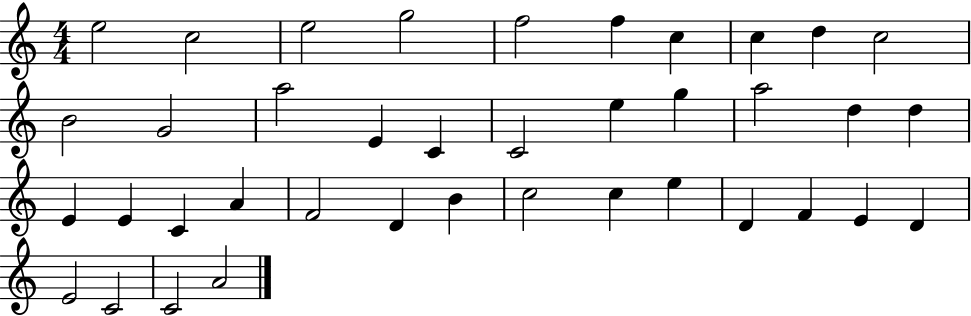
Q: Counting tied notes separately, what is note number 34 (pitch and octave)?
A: E4